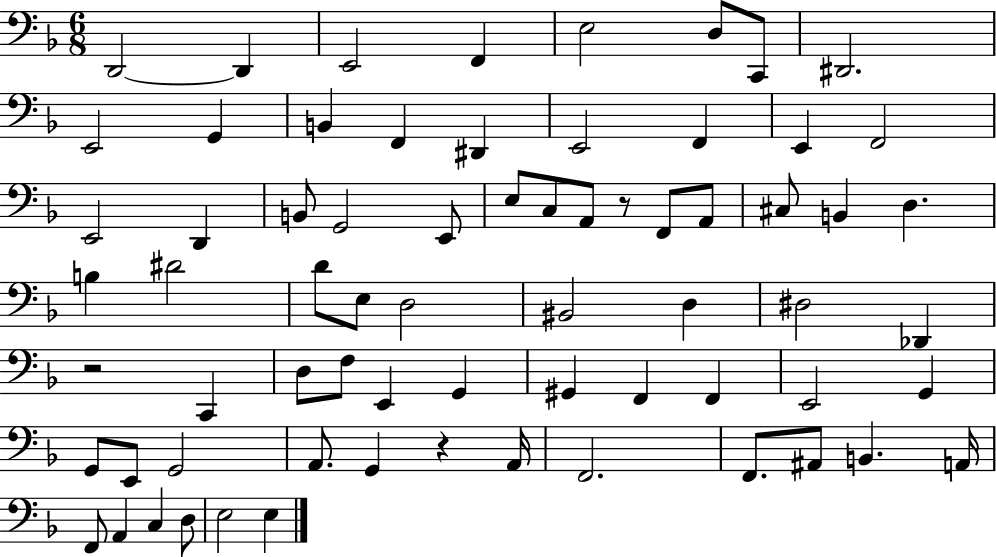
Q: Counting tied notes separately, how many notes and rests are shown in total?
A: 69